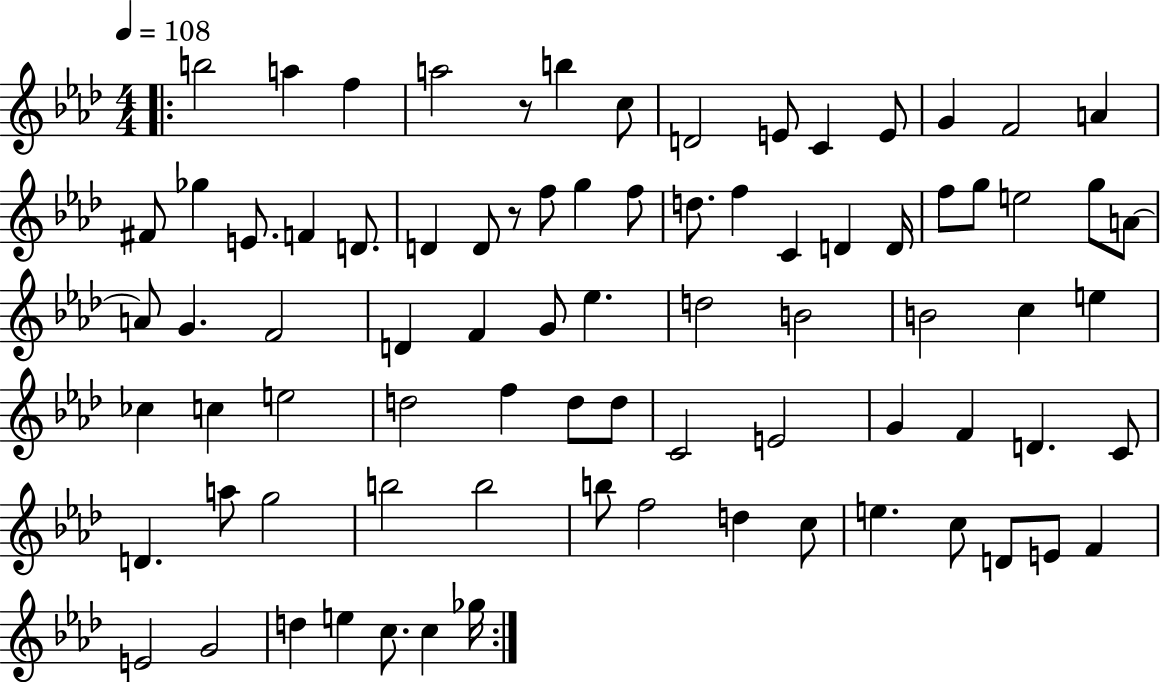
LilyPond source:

{
  \clef treble
  \numericTimeSignature
  \time 4/4
  \key aes \major
  \tempo 4 = 108
  \repeat volta 2 { \bar ".|:" b''2 a''4 f''4 | a''2 r8 b''4 c''8 | d'2 e'8 c'4 e'8 | g'4 f'2 a'4 | \break fis'8 ges''4 e'8. f'4 d'8. | d'4 d'8 r8 f''8 g''4 f''8 | d''8. f''4 c'4 d'4 d'16 | f''8 g''8 e''2 g''8 a'8~ | \break a'8 g'4. f'2 | d'4 f'4 g'8 ees''4. | d''2 b'2 | b'2 c''4 e''4 | \break ces''4 c''4 e''2 | d''2 f''4 d''8 d''8 | c'2 e'2 | g'4 f'4 d'4. c'8 | \break d'4. a''8 g''2 | b''2 b''2 | b''8 f''2 d''4 c''8 | e''4. c''8 d'8 e'8 f'4 | \break e'2 g'2 | d''4 e''4 c''8. c''4 ges''16 | }
}